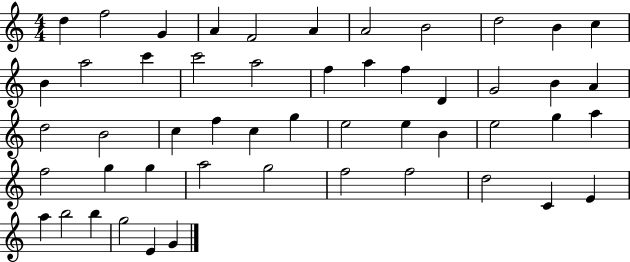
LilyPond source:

{
  \clef treble
  \numericTimeSignature
  \time 4/4
  \key c \major
  d''4 f''2 g'4 | a'4 f'2 a'4 | a'2 b'2 | d''2 b'4 c''4 | \break b'4 a''2 c'''4 | c'''2 a''2 | f''4 a''4 f''4 d'4 | g'2 b'4 a'4 | \break d''2 b'2 | c''4 f''4 c''4 g''4 | e''2 e''4 b'4 | e''2 g''4 a''4 | \break f''2 g''4 g''4 | a''2 g''2 | f''2 f''2 | d''2 c'4 e'4 | \break a''4 b''2 b''4 | g''2 e'4 g'4 | \bar "|."
}